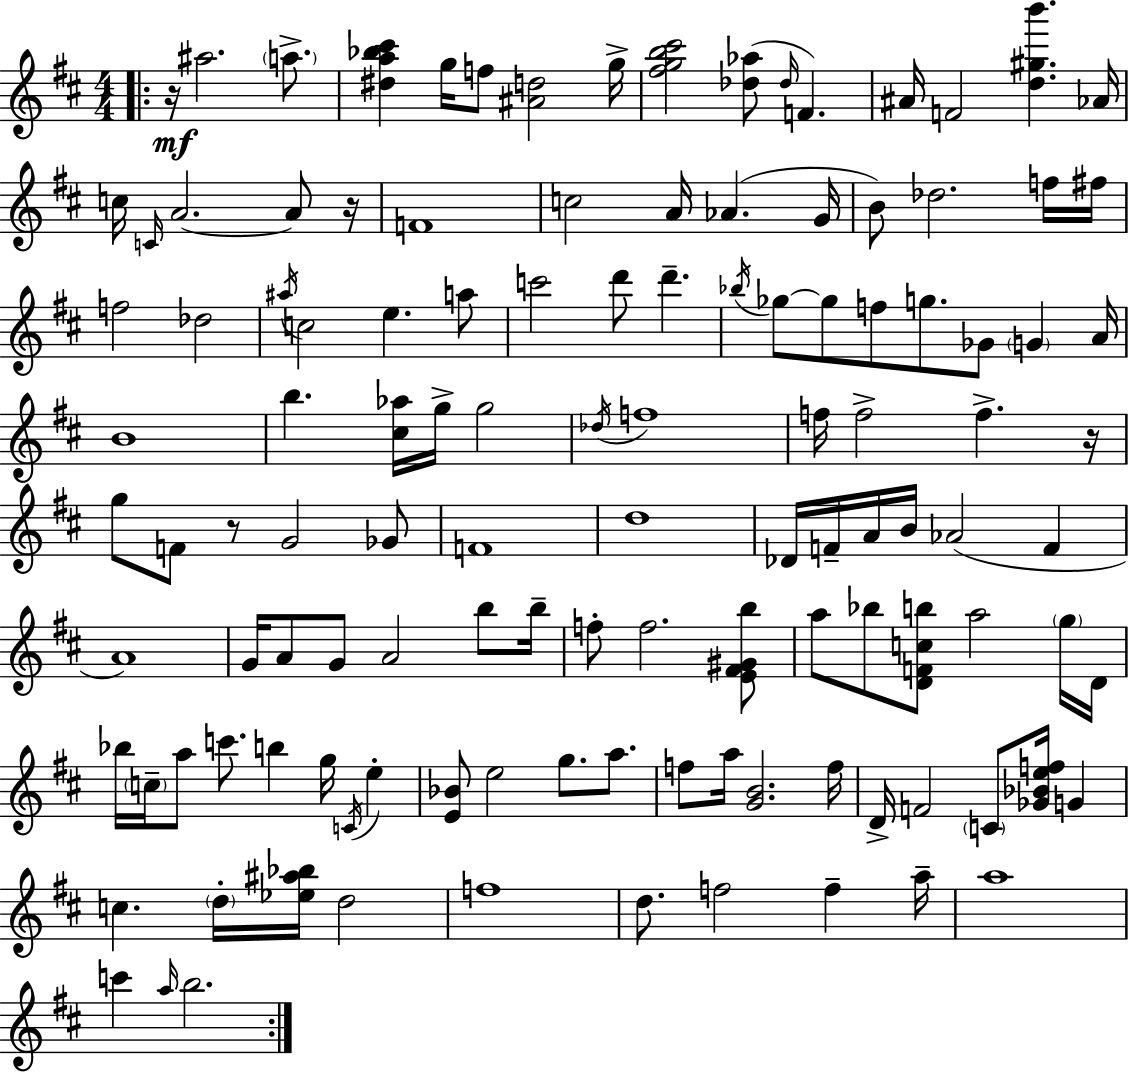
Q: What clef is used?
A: treble